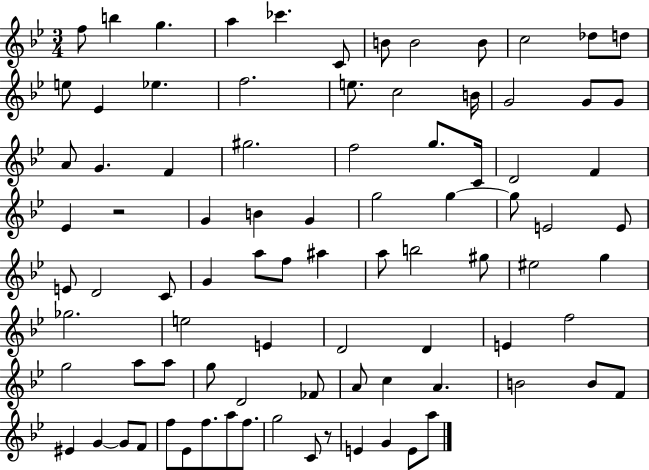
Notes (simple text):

F5/e B5/q G5/q. A5/q Cb6/q. C4/e B4/e B4/h B4/e C5/h Db5/e D5/e E5/e Eb4/q Eb5/q. F5/h. E5/e. C5/h B4/s G4/h G4/e G4/e A4/e G4/q. F4/q G#5/h. F5/h G5/e. C4/s D4/h F4/q Eb4/q R/h G4/q B4/q G4/q G5/h G5/q G5/e E4/h E4/e E4/e D4/h C4/e G4/q A5/e F5/e A#5/q A5/e B5/h G#5/e E#5/h G5/q Gb5/h. E5/h E4/q D4/h D4/q E4/q F5/h G5/h A5/e A5/e G5/e D4/h Fb4/e A4/e C5/q A4/q. B4/h B4/e F4/e E#4/q G4/q G4/e F4/e F5/e Eb4/e F5/e. A5/e F5/e. G5/h C4/e R/e E4/q G4/q E4/e A5/e